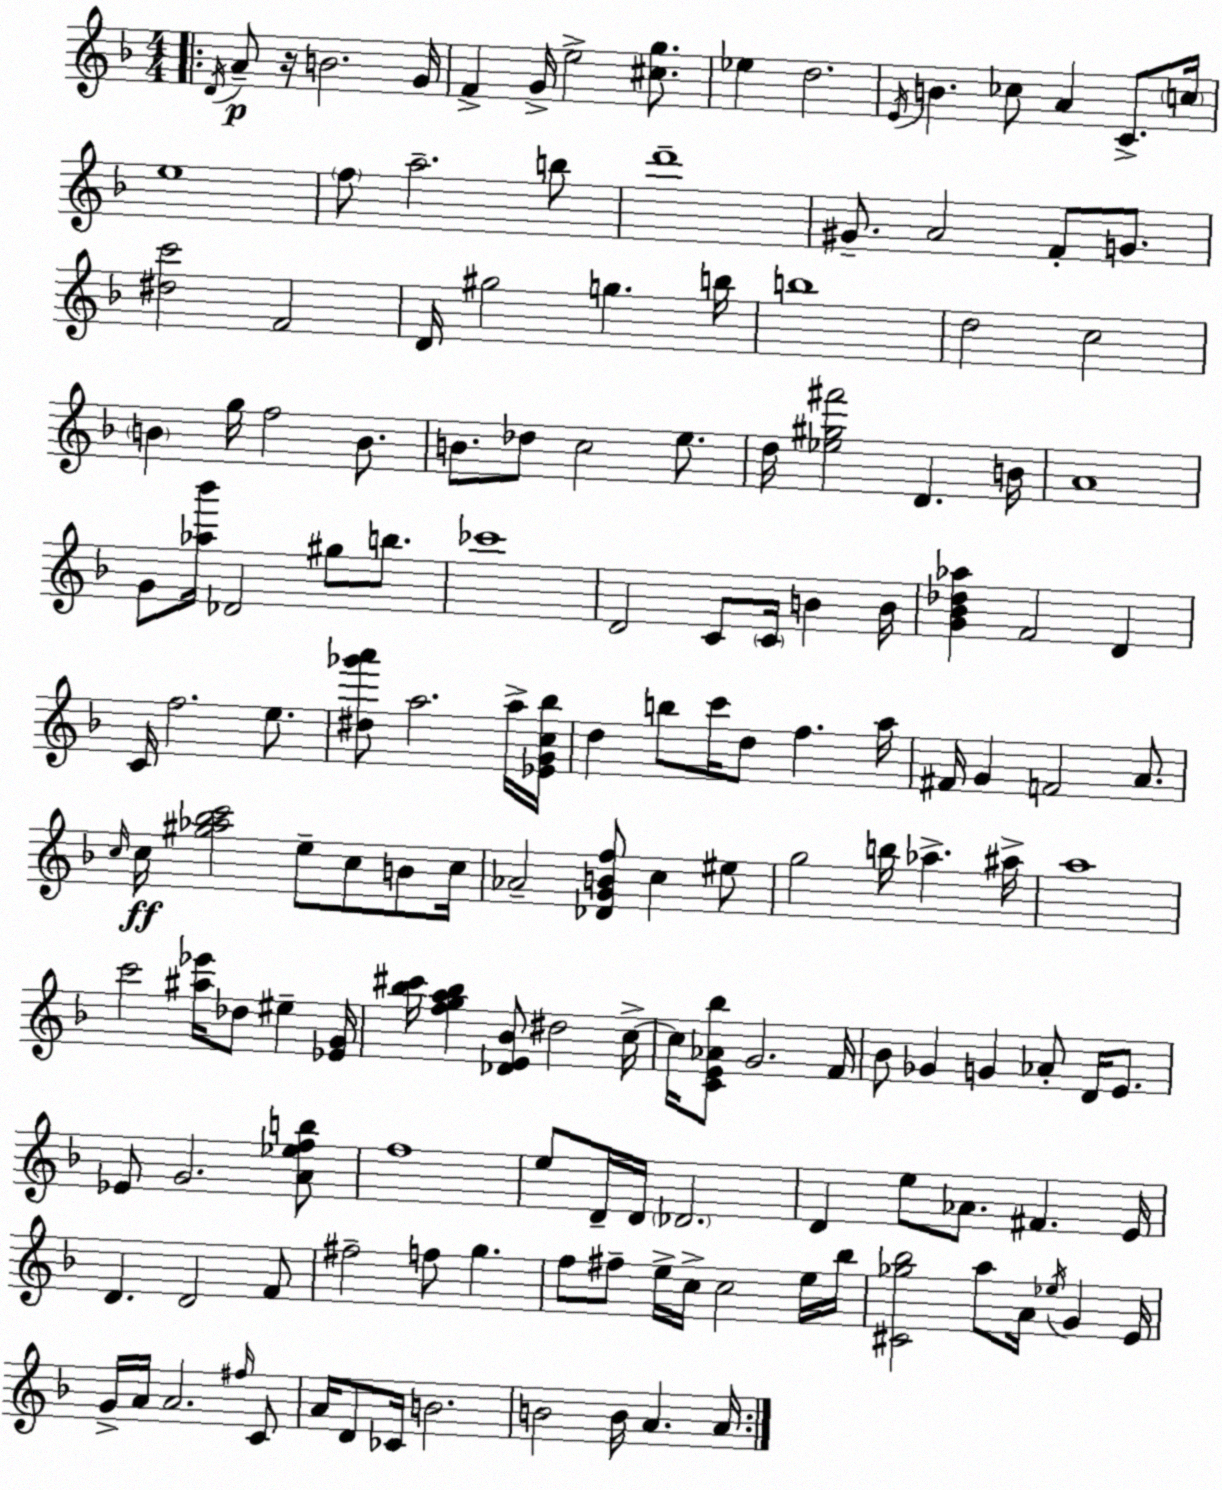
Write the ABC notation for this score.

X:1
T:
M:4/4
L:1/8
K:Dm
|: {/D/2} !p!!tenuto!A z/2 =B6 G/2 | !accent!F2 !accent!G/2 !accent!e4 [^cg]3/2 | _e2 d6 | {/E/2} =B3 _c A2 !accent!=C3/2 =c/2 |
e8 | f !tenuto!a6 =b | !tenuto!d'8 | !tenuto!^G3/2 A4 .F =G3/2 |
[^dc']4 F4 | D/2 ^g4 =g3 =b/2 | =b8 | d4 c4 |
=B2 g/2 f4 =B3/2 | =B3/2 _d c4 e3/2 | d/2 [_e^g^f']4 D3 =B/2 | A8 |
G [_ab']/2 _D4 ^g =b3/2 | _c'8 | D4 C C/2 =B2 =B/2 | [GB_d_a]2 F4 =D2 |
C/2 f6 e3/2 | [^d_g'a'] a6 !accent!a/2 [_E=Gcb]/2 | d2 =b c'/2 d f3 a/2 | ^F/2 G2 =F4 A3/2 |
{c/2} !ff!c/2 [^g_abc']4 !tenuto!e c =B c/2 | !tenuto!_A4 [_DG=Bf] c2 ^e | g4 =b/2 !accent!_a3 !accent!^a/2 | a8 |
c'4 [^a_e']/2 _d !tenuto!^e2 [_EG]/2 | [b^c']/2 [fgab]2 [_DEB] ^d4 !accent!=c/2- | c/2 [CE_Ab] G6 F/2 | B _G2 =G2 ._A D/2 E3/2 |
_E G6 [A_ef=b] | f8 | e !tenuto!D/2 D/2 _D6 | D2 e _A3/2 ^F3 E/2 |
D3 D4 F | !tenuto!^f4 =f g3 | f !tenuto!^f !accent!e/2 !accent!c/2 c4 e/2 b/2 | [^C_gb]4 a A/2 {/_e/2} =G2 =E/2 |
!accent!G/2 A/2 A6 {^f/2} C | A/2 D _C/2 =B6 | =B4 =B/2 A3 A/2 :|